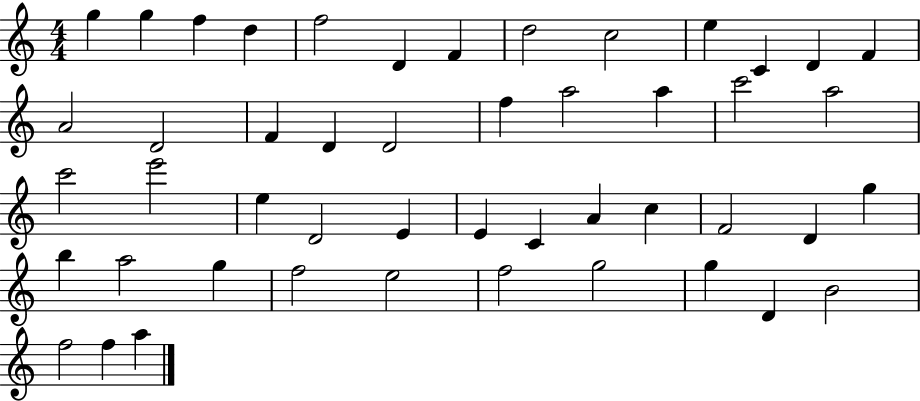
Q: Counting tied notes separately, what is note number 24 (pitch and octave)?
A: C6